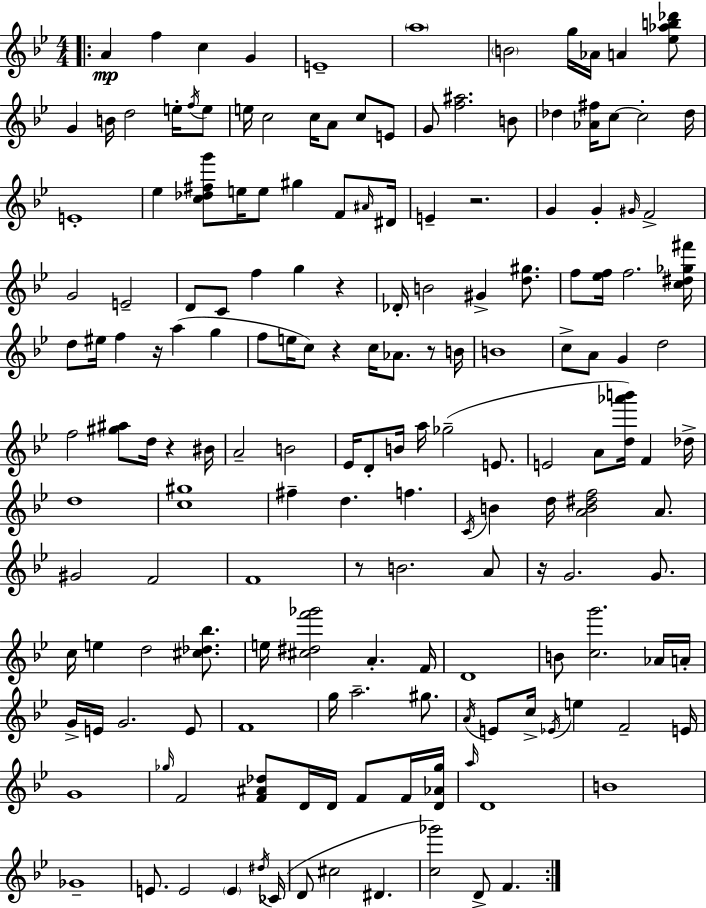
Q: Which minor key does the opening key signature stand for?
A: G minor